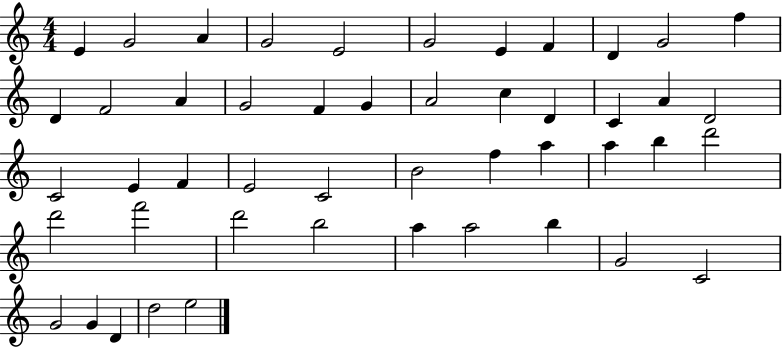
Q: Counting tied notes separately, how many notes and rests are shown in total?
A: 48